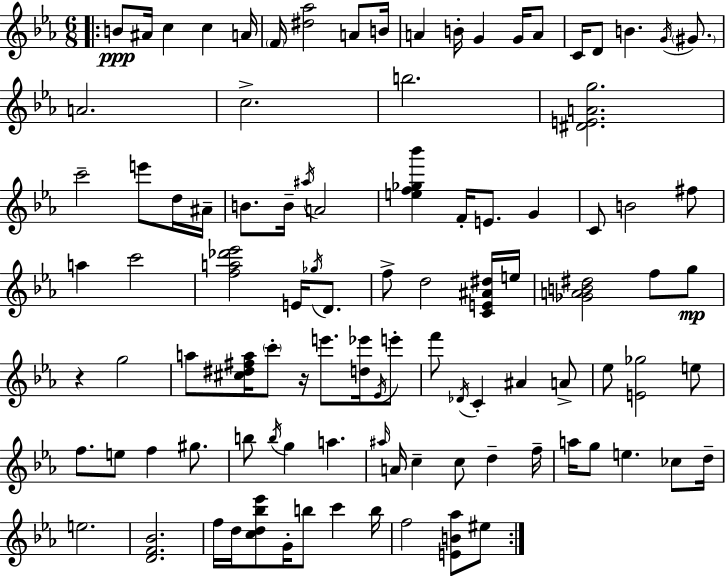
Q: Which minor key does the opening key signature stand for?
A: C minor